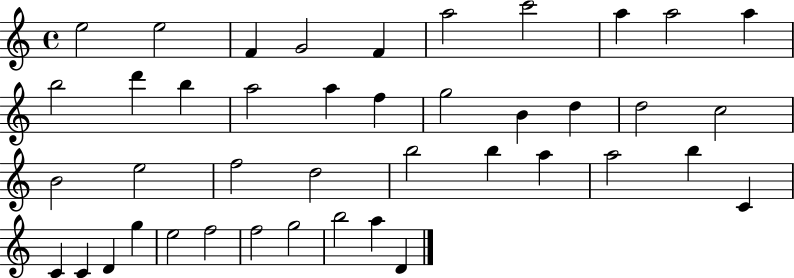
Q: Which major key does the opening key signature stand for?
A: C major